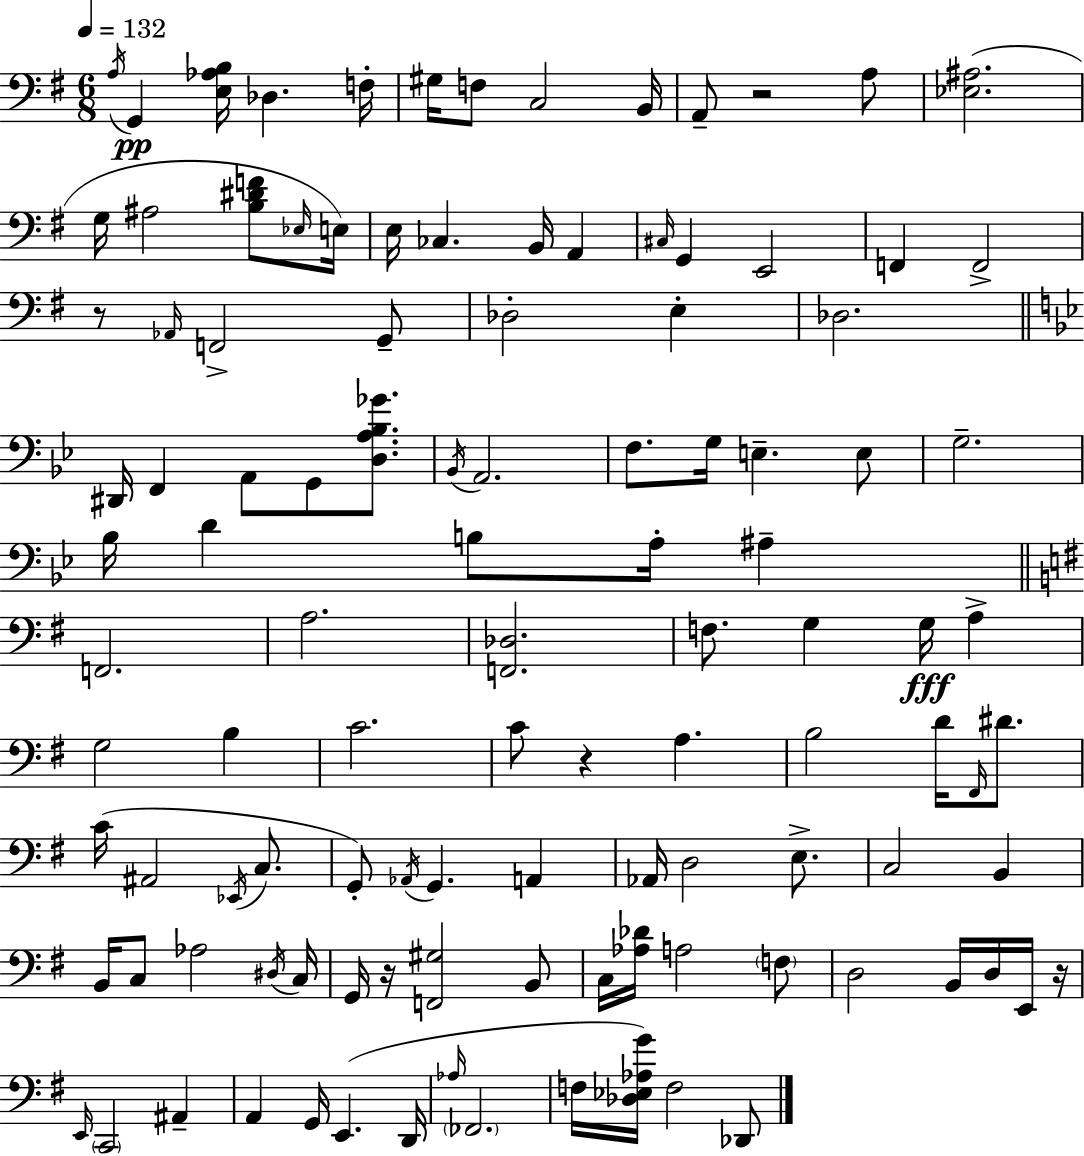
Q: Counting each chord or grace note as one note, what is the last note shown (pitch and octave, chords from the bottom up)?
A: Db2